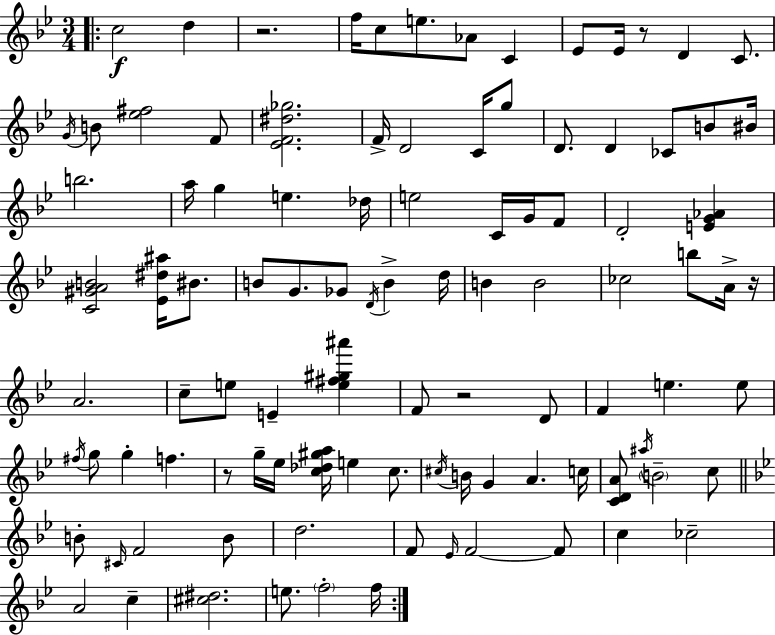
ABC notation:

X:1
T:
M:3/4
L:1/8
K:Bb
|: !f!c4 d2 | z6 | f/2 c =e3/2 _A C2 | E E/2 z D2 C3/2 |
{/G/2} =B [e^f]4 =F | [EF^d_g]6 | !accent!F/2 D4 C/2 g | D3/2 D2 _C =B ^B/2 |
=b6 | a/2 g2 =e3 _d/2 | =e4 C/2 G/2 F | .D4 [=EG_A]2 |
[C^GA=B]4 [E^d^a]/2 ^B3/2 | =B G3/2 _G {/D/2} !accent!=B2 d/2 | =B2 =B4 | _c4 =b !accent!A/2 z/2 |
A6 | !tenuto!c =e !tenuto!=E2 [=e^f^g^a']2 | F z4 D | F2 =e3 =e |
{/^f/2} g .g2 =f3 | z !tenuto!g/2 e/2 [c_d^ga]/2 =e2 c3/2 | {/^c/2} =B/2 G2 A3 =c/2 | [CDA] {/^a/2} !tenuto!=B4 c ||
K:Gm
.=B {^C/2} F4 =B | d6 | F {E/2} F4- F | c2 !tenuto!_c4 |
A4 !tenuto!c2 | [^c^d]6 | =e3/2 .f4 f/2 :|